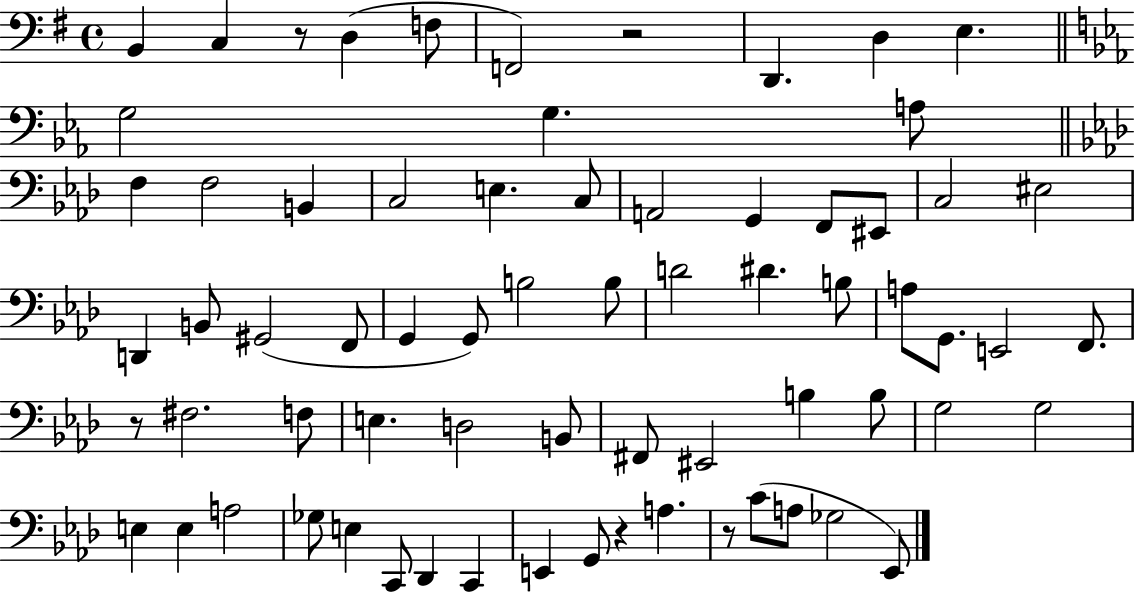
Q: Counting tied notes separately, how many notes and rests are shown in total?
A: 69